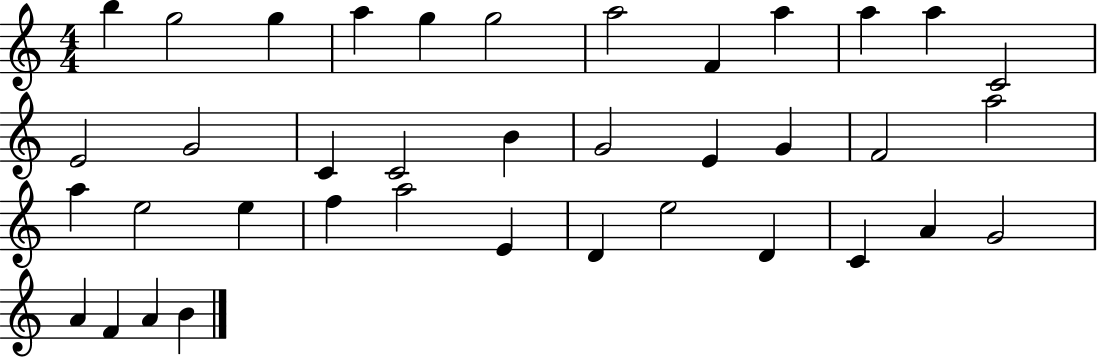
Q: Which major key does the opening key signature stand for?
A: C major